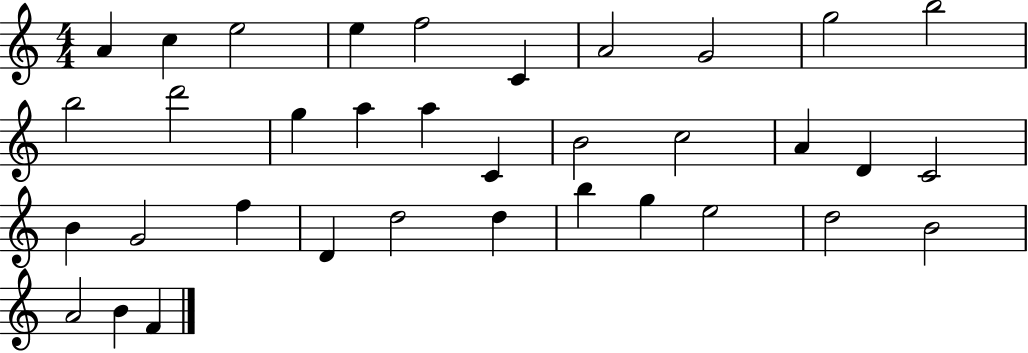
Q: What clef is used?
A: treble